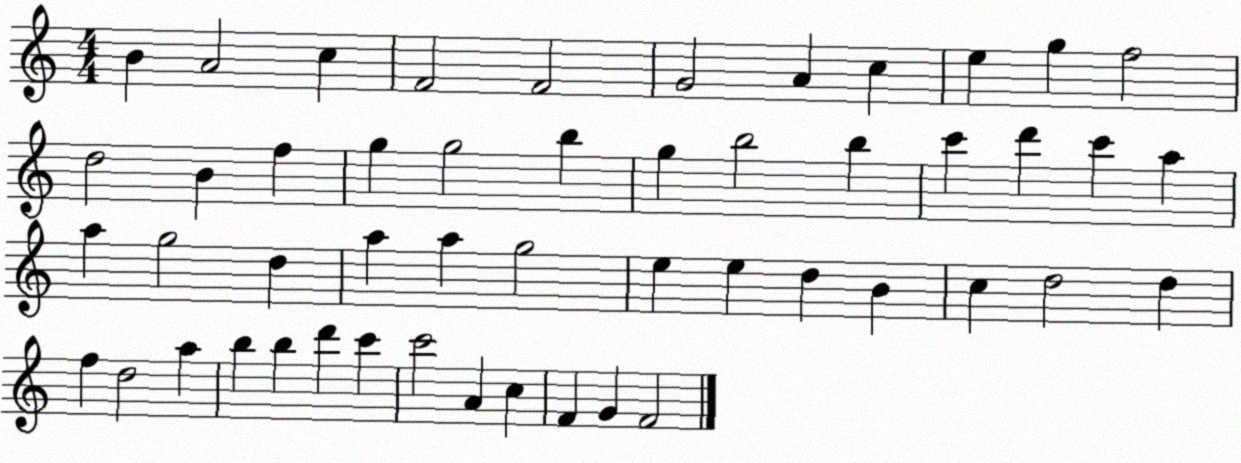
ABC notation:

X:1
T:
M:4/4
L:1/8
K:C
B2 A4 c2 | F4 F4 | G4 A2 c2 | e2 g2 f4 |
d4 B2 f2 | g2 g4 b2 | g2 b4 b2 | c'2 d'2 c'2 a2 |
a2 g4 d2 | a2 a2 g4 | e2 e2 d2 B2 | c2 d4 d2 |
f2 d4 a2 | b2 b2 d'2 c'2 | c'4 A2 c2 | F2 G2 F4 |]